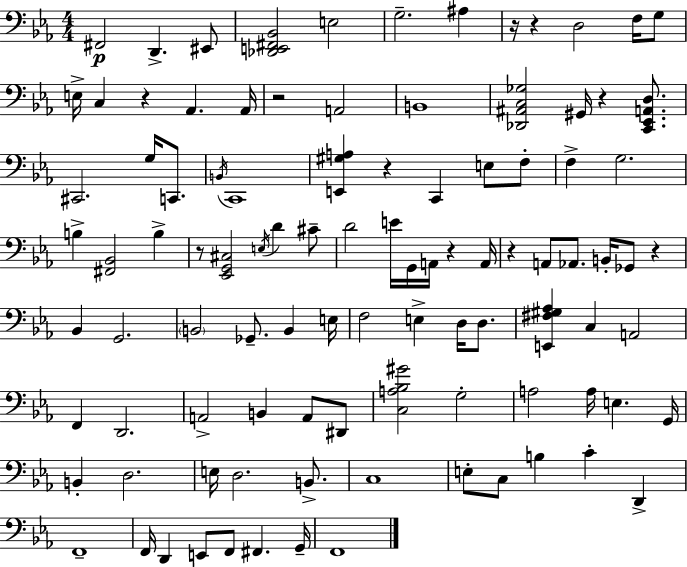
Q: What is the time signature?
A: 4/4